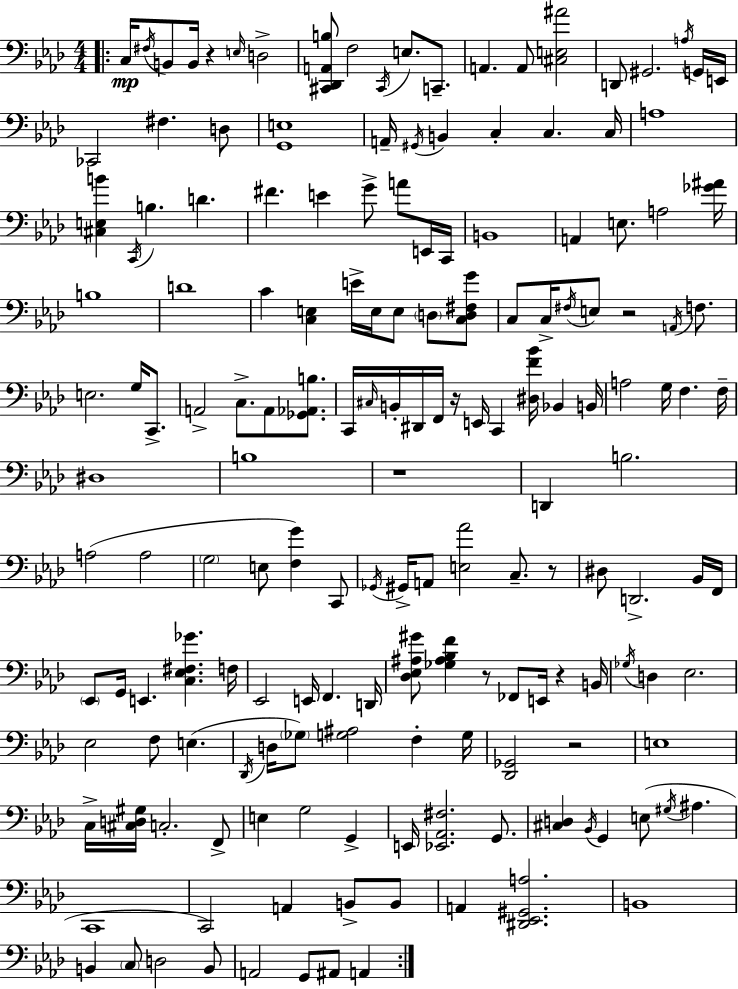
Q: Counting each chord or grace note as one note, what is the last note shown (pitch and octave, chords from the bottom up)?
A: A2